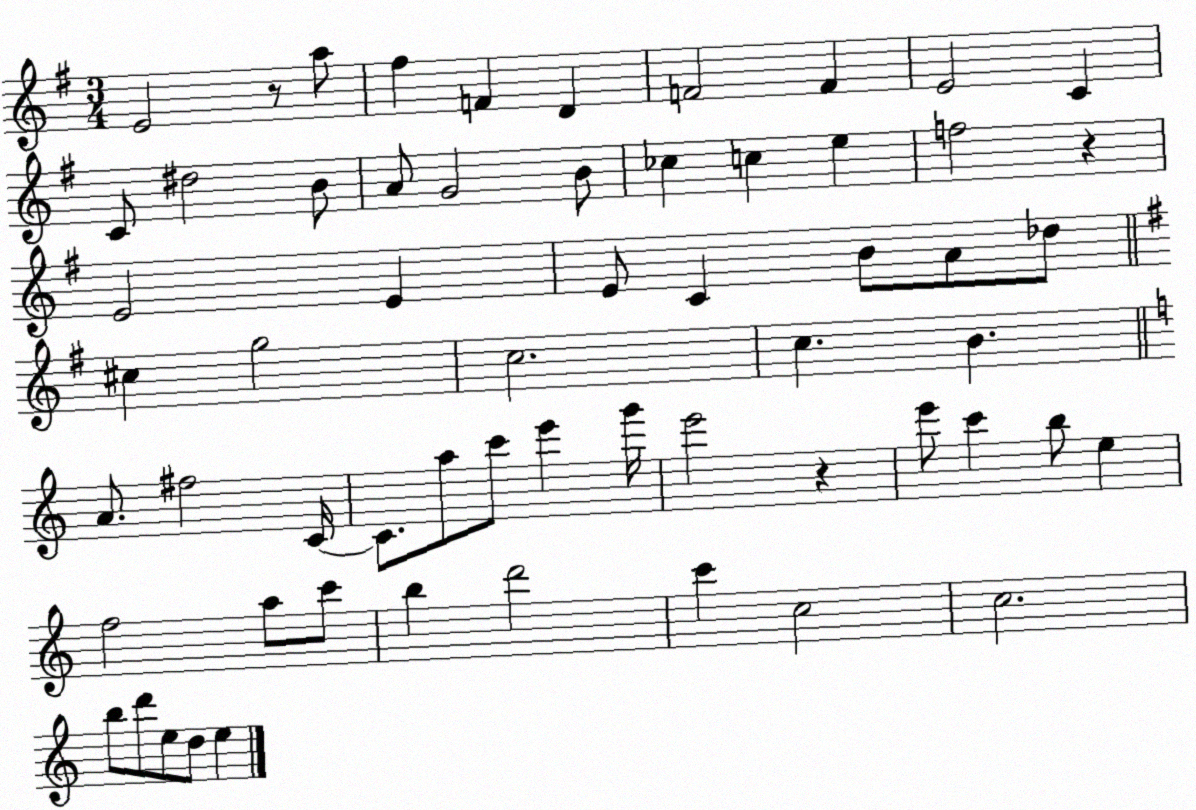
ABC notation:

X:1
T:
M:3/4
L:1/8
K:G
E4 z a | f2 =F2 D2 | =F4 =F2 | E4 C2 |
C ^d4 B | A G4 B | _c2 =c2 e2 | =f4 z2 |
E4 E2 | E C2 B A _d ||
K:Em
^c2 g4 | c6 | c3 B3 ||
K:C
A3/2 ^f4 C/2- | C3/2 a c' e'2 g'/2 | e'4 z2 | e' c'2 b e2 |
f4 a c' | b2 d'4 | c'2 c4 | c6 |
b d' e d e2 |]